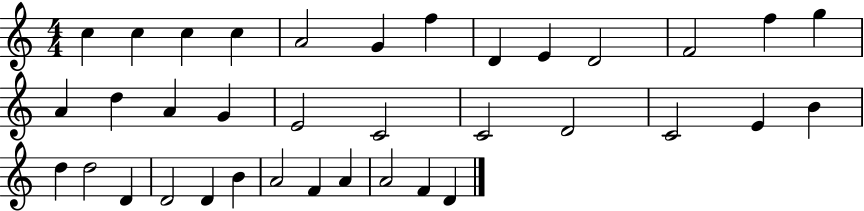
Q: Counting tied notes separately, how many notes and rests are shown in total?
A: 36